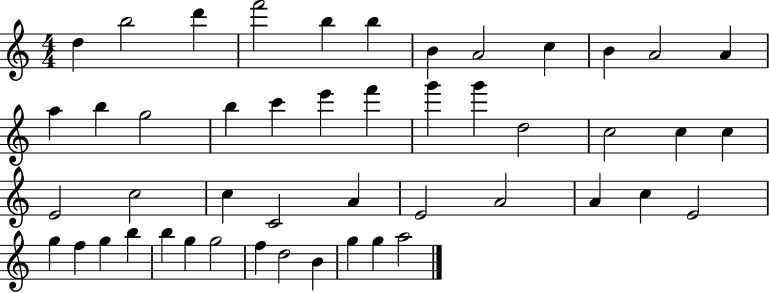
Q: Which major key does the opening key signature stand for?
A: C major